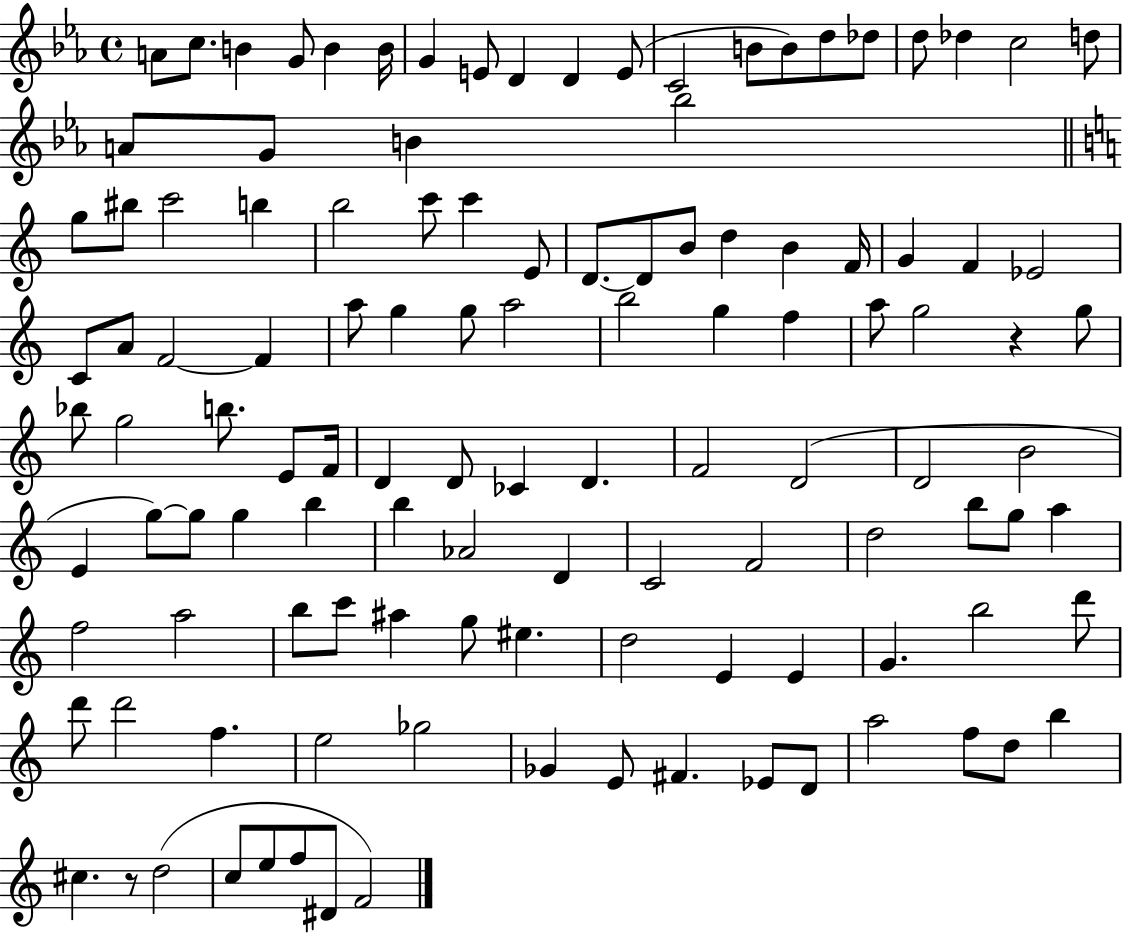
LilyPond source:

{
  \clef treble
  \time 4/4
  \defaultTimeSignature
  \key ees \major
  a'8 c''8. b'4 g'8 b'4 b'16 | g'4 e'8 d'4 d'4 e'8( | c'2 b'8 b'8) d''8 des''8 | d''8 des''4 c''2 d''8 | \break a'8 g'8 b'4 bes''2 | \bar "||" \break \key a \minor g''8 bis''8 c'''2 b''4 | b''2 c'''8 c'''4 e'8 | d'8.~ d'8 b'8 d''4 b'4 f'16 | g'4 f'4 ees'2 | \break c'8 a'8 f'2~ f'4 | a''8 g''4 g''8 a''2 | b''2 g''4 f''4 | a''8 g''2 r4 g''8 | \break bes''8 g''2 b''8. e'8 f'16 | d'4 d'8 ces'4 d'4. | f'2 d'2( | d'2 b'2 | \break e'4 g''8~) g''8 g''4 b''4 | b''4 aes'2 d'4 | c'2 f'2 | d''2 b''8 g''8 a''4 | \break f''2 a''2 | b''8 c'''8 ais''4 g''8 eis''4. | d''2 e'4 e'4 | g'4. b''2 d'''8 | \break d'''8 d'''2 f''4. | e''2 ges''2 | ges'4 e'8 fis'4. ees'8 d'8 | a''2 f''8 d''8 b''4 | \break cis''4. r8 d''2( | c''8 e''8 f''8 dis'8 f'2) | \bar "|."
}